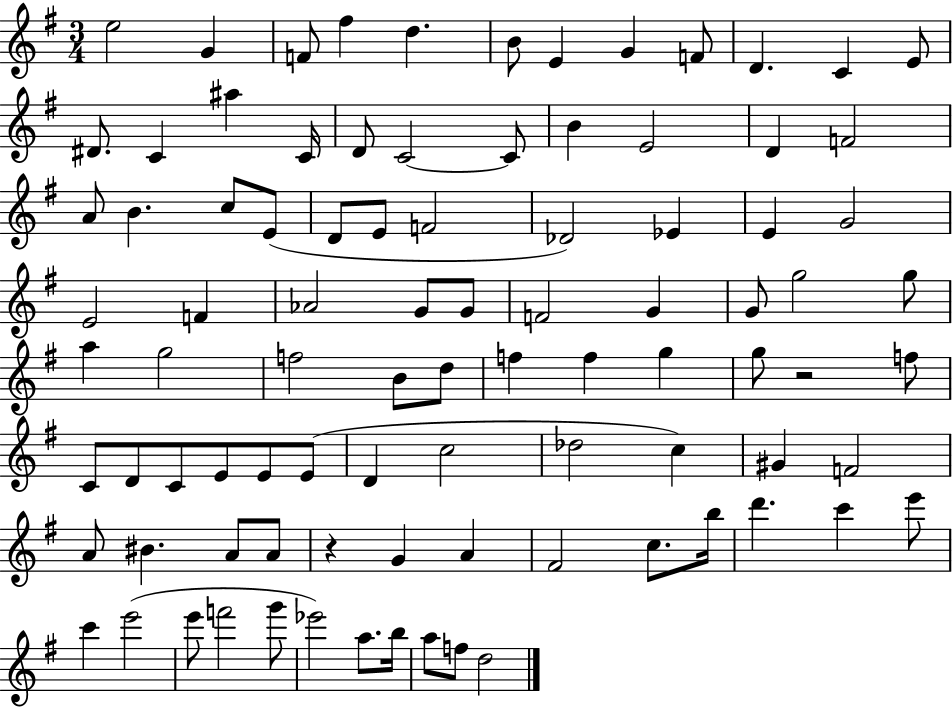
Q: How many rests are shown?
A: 2